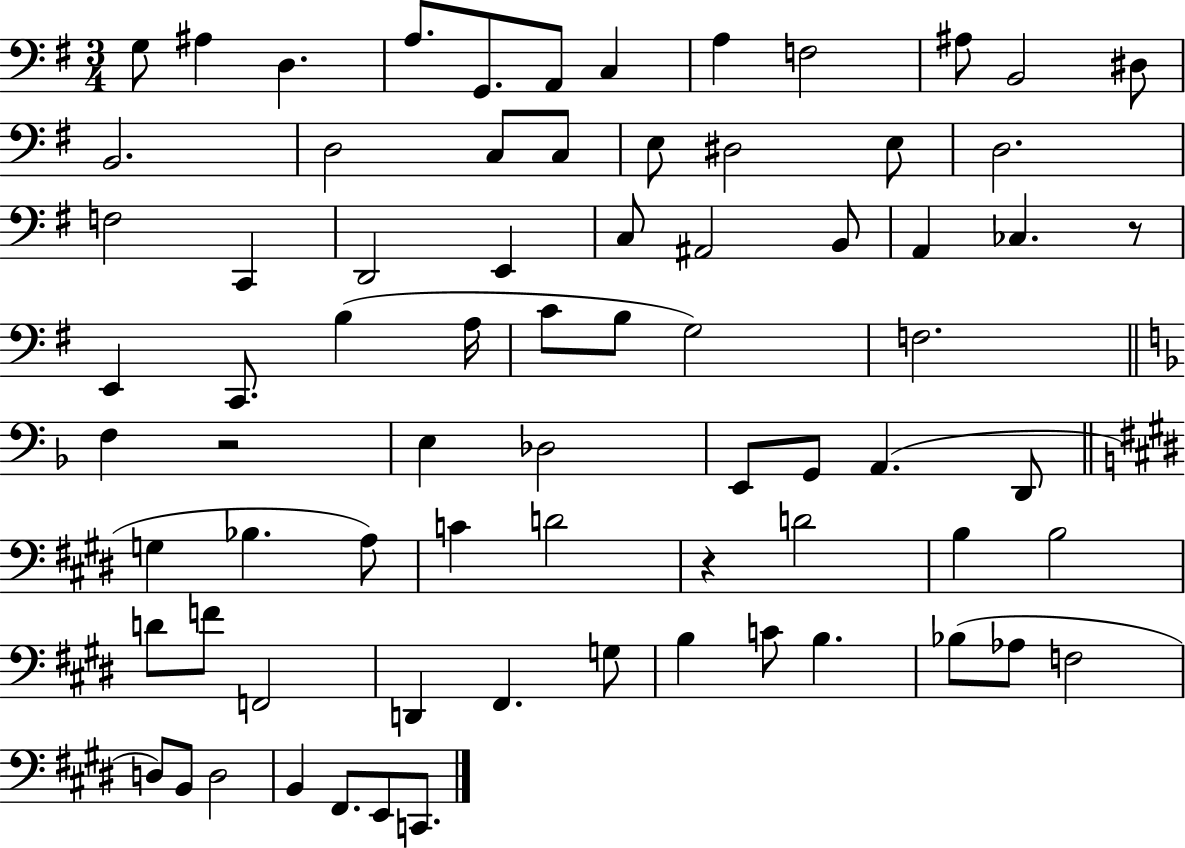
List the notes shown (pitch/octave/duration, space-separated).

G3/e A#3/q D3/q. A3/e. G2/e. A2/e C3/q A3/q F3/h A#3/e B2/h D#3/e B2/h. D3/h C3/e C3/e E3/e D#3/h E3/e D3/h. F3/h C2/q D2/h E2/q C3/e A#2/h B2/e A2/q Cb3/q. R/e E2/q C2/e. B3/q A3/s C4/e B3/e G3/h F3/h. F3/q R/h E3/q Db3/h E2/e G2/e A2/q. D2/e G3/q Bb3/q. A3/e C4/q D4/h R/q D4/h B3/q B3/h D4/e F4/e F2/h D2/q F#2/q. G3/e B3/q C4/e B3/q. Bb3/e Ab3/e F3/h D3/e B2/e D3/h B2/q F#2/e. E2/e C2/e.